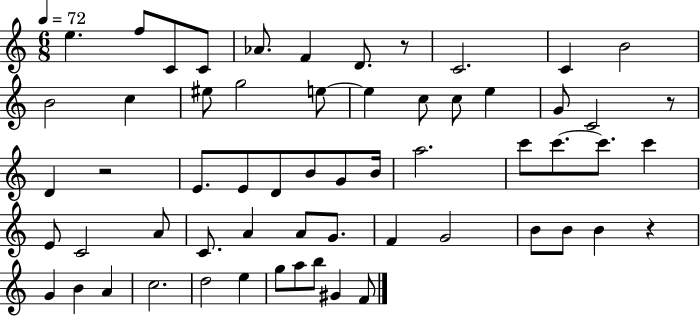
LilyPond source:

{
  \clef treble
  \numericTimeSignature
  \time 6/8
  \key c \major
  \tempo 4 = 72
  e''4. f''8 c'8 c'8 | aes'8. f'4 d'8. r8 | c'2. | c'4 b'2 | \break b'2 c''4 | eis''8 g''2 e''8~ | e''4 c''8 c''8 e''4 | g'8 c'2 r8 | \break d'4 r2 | e'8. e'8 d'8 b'8 g'8 b'16 | a''2. | c'''8 c'''8.~ c'''8. c'''4 | \break e'8 c'2 a'8 | c'8. a'4 a'8 g'8. | f'4 g'2 | b'8 b'8 b'4 r4 | \break g'4 b'4 a'4 | c''2. | d''2 e''4 | g''8 a''8 b''8 gis'4 f'8 | \break \bar "|."
}